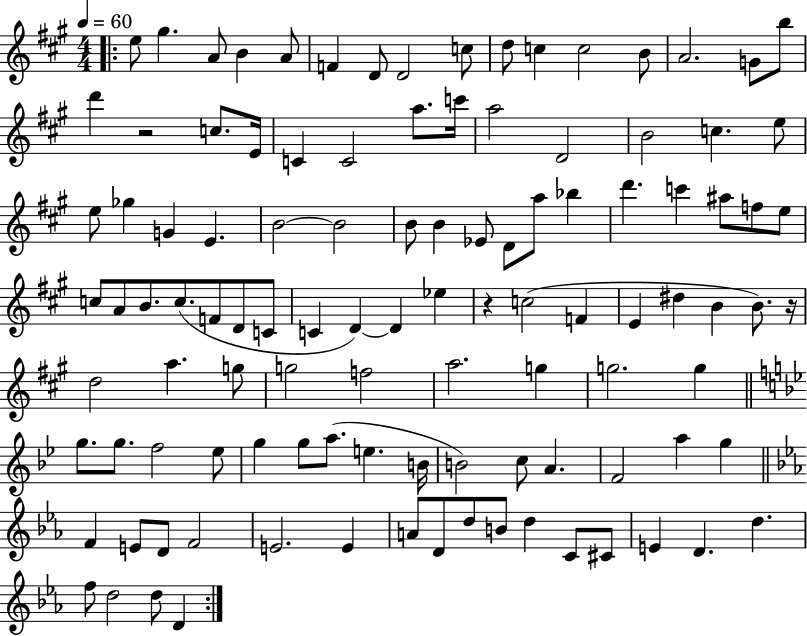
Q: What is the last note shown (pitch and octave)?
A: D4